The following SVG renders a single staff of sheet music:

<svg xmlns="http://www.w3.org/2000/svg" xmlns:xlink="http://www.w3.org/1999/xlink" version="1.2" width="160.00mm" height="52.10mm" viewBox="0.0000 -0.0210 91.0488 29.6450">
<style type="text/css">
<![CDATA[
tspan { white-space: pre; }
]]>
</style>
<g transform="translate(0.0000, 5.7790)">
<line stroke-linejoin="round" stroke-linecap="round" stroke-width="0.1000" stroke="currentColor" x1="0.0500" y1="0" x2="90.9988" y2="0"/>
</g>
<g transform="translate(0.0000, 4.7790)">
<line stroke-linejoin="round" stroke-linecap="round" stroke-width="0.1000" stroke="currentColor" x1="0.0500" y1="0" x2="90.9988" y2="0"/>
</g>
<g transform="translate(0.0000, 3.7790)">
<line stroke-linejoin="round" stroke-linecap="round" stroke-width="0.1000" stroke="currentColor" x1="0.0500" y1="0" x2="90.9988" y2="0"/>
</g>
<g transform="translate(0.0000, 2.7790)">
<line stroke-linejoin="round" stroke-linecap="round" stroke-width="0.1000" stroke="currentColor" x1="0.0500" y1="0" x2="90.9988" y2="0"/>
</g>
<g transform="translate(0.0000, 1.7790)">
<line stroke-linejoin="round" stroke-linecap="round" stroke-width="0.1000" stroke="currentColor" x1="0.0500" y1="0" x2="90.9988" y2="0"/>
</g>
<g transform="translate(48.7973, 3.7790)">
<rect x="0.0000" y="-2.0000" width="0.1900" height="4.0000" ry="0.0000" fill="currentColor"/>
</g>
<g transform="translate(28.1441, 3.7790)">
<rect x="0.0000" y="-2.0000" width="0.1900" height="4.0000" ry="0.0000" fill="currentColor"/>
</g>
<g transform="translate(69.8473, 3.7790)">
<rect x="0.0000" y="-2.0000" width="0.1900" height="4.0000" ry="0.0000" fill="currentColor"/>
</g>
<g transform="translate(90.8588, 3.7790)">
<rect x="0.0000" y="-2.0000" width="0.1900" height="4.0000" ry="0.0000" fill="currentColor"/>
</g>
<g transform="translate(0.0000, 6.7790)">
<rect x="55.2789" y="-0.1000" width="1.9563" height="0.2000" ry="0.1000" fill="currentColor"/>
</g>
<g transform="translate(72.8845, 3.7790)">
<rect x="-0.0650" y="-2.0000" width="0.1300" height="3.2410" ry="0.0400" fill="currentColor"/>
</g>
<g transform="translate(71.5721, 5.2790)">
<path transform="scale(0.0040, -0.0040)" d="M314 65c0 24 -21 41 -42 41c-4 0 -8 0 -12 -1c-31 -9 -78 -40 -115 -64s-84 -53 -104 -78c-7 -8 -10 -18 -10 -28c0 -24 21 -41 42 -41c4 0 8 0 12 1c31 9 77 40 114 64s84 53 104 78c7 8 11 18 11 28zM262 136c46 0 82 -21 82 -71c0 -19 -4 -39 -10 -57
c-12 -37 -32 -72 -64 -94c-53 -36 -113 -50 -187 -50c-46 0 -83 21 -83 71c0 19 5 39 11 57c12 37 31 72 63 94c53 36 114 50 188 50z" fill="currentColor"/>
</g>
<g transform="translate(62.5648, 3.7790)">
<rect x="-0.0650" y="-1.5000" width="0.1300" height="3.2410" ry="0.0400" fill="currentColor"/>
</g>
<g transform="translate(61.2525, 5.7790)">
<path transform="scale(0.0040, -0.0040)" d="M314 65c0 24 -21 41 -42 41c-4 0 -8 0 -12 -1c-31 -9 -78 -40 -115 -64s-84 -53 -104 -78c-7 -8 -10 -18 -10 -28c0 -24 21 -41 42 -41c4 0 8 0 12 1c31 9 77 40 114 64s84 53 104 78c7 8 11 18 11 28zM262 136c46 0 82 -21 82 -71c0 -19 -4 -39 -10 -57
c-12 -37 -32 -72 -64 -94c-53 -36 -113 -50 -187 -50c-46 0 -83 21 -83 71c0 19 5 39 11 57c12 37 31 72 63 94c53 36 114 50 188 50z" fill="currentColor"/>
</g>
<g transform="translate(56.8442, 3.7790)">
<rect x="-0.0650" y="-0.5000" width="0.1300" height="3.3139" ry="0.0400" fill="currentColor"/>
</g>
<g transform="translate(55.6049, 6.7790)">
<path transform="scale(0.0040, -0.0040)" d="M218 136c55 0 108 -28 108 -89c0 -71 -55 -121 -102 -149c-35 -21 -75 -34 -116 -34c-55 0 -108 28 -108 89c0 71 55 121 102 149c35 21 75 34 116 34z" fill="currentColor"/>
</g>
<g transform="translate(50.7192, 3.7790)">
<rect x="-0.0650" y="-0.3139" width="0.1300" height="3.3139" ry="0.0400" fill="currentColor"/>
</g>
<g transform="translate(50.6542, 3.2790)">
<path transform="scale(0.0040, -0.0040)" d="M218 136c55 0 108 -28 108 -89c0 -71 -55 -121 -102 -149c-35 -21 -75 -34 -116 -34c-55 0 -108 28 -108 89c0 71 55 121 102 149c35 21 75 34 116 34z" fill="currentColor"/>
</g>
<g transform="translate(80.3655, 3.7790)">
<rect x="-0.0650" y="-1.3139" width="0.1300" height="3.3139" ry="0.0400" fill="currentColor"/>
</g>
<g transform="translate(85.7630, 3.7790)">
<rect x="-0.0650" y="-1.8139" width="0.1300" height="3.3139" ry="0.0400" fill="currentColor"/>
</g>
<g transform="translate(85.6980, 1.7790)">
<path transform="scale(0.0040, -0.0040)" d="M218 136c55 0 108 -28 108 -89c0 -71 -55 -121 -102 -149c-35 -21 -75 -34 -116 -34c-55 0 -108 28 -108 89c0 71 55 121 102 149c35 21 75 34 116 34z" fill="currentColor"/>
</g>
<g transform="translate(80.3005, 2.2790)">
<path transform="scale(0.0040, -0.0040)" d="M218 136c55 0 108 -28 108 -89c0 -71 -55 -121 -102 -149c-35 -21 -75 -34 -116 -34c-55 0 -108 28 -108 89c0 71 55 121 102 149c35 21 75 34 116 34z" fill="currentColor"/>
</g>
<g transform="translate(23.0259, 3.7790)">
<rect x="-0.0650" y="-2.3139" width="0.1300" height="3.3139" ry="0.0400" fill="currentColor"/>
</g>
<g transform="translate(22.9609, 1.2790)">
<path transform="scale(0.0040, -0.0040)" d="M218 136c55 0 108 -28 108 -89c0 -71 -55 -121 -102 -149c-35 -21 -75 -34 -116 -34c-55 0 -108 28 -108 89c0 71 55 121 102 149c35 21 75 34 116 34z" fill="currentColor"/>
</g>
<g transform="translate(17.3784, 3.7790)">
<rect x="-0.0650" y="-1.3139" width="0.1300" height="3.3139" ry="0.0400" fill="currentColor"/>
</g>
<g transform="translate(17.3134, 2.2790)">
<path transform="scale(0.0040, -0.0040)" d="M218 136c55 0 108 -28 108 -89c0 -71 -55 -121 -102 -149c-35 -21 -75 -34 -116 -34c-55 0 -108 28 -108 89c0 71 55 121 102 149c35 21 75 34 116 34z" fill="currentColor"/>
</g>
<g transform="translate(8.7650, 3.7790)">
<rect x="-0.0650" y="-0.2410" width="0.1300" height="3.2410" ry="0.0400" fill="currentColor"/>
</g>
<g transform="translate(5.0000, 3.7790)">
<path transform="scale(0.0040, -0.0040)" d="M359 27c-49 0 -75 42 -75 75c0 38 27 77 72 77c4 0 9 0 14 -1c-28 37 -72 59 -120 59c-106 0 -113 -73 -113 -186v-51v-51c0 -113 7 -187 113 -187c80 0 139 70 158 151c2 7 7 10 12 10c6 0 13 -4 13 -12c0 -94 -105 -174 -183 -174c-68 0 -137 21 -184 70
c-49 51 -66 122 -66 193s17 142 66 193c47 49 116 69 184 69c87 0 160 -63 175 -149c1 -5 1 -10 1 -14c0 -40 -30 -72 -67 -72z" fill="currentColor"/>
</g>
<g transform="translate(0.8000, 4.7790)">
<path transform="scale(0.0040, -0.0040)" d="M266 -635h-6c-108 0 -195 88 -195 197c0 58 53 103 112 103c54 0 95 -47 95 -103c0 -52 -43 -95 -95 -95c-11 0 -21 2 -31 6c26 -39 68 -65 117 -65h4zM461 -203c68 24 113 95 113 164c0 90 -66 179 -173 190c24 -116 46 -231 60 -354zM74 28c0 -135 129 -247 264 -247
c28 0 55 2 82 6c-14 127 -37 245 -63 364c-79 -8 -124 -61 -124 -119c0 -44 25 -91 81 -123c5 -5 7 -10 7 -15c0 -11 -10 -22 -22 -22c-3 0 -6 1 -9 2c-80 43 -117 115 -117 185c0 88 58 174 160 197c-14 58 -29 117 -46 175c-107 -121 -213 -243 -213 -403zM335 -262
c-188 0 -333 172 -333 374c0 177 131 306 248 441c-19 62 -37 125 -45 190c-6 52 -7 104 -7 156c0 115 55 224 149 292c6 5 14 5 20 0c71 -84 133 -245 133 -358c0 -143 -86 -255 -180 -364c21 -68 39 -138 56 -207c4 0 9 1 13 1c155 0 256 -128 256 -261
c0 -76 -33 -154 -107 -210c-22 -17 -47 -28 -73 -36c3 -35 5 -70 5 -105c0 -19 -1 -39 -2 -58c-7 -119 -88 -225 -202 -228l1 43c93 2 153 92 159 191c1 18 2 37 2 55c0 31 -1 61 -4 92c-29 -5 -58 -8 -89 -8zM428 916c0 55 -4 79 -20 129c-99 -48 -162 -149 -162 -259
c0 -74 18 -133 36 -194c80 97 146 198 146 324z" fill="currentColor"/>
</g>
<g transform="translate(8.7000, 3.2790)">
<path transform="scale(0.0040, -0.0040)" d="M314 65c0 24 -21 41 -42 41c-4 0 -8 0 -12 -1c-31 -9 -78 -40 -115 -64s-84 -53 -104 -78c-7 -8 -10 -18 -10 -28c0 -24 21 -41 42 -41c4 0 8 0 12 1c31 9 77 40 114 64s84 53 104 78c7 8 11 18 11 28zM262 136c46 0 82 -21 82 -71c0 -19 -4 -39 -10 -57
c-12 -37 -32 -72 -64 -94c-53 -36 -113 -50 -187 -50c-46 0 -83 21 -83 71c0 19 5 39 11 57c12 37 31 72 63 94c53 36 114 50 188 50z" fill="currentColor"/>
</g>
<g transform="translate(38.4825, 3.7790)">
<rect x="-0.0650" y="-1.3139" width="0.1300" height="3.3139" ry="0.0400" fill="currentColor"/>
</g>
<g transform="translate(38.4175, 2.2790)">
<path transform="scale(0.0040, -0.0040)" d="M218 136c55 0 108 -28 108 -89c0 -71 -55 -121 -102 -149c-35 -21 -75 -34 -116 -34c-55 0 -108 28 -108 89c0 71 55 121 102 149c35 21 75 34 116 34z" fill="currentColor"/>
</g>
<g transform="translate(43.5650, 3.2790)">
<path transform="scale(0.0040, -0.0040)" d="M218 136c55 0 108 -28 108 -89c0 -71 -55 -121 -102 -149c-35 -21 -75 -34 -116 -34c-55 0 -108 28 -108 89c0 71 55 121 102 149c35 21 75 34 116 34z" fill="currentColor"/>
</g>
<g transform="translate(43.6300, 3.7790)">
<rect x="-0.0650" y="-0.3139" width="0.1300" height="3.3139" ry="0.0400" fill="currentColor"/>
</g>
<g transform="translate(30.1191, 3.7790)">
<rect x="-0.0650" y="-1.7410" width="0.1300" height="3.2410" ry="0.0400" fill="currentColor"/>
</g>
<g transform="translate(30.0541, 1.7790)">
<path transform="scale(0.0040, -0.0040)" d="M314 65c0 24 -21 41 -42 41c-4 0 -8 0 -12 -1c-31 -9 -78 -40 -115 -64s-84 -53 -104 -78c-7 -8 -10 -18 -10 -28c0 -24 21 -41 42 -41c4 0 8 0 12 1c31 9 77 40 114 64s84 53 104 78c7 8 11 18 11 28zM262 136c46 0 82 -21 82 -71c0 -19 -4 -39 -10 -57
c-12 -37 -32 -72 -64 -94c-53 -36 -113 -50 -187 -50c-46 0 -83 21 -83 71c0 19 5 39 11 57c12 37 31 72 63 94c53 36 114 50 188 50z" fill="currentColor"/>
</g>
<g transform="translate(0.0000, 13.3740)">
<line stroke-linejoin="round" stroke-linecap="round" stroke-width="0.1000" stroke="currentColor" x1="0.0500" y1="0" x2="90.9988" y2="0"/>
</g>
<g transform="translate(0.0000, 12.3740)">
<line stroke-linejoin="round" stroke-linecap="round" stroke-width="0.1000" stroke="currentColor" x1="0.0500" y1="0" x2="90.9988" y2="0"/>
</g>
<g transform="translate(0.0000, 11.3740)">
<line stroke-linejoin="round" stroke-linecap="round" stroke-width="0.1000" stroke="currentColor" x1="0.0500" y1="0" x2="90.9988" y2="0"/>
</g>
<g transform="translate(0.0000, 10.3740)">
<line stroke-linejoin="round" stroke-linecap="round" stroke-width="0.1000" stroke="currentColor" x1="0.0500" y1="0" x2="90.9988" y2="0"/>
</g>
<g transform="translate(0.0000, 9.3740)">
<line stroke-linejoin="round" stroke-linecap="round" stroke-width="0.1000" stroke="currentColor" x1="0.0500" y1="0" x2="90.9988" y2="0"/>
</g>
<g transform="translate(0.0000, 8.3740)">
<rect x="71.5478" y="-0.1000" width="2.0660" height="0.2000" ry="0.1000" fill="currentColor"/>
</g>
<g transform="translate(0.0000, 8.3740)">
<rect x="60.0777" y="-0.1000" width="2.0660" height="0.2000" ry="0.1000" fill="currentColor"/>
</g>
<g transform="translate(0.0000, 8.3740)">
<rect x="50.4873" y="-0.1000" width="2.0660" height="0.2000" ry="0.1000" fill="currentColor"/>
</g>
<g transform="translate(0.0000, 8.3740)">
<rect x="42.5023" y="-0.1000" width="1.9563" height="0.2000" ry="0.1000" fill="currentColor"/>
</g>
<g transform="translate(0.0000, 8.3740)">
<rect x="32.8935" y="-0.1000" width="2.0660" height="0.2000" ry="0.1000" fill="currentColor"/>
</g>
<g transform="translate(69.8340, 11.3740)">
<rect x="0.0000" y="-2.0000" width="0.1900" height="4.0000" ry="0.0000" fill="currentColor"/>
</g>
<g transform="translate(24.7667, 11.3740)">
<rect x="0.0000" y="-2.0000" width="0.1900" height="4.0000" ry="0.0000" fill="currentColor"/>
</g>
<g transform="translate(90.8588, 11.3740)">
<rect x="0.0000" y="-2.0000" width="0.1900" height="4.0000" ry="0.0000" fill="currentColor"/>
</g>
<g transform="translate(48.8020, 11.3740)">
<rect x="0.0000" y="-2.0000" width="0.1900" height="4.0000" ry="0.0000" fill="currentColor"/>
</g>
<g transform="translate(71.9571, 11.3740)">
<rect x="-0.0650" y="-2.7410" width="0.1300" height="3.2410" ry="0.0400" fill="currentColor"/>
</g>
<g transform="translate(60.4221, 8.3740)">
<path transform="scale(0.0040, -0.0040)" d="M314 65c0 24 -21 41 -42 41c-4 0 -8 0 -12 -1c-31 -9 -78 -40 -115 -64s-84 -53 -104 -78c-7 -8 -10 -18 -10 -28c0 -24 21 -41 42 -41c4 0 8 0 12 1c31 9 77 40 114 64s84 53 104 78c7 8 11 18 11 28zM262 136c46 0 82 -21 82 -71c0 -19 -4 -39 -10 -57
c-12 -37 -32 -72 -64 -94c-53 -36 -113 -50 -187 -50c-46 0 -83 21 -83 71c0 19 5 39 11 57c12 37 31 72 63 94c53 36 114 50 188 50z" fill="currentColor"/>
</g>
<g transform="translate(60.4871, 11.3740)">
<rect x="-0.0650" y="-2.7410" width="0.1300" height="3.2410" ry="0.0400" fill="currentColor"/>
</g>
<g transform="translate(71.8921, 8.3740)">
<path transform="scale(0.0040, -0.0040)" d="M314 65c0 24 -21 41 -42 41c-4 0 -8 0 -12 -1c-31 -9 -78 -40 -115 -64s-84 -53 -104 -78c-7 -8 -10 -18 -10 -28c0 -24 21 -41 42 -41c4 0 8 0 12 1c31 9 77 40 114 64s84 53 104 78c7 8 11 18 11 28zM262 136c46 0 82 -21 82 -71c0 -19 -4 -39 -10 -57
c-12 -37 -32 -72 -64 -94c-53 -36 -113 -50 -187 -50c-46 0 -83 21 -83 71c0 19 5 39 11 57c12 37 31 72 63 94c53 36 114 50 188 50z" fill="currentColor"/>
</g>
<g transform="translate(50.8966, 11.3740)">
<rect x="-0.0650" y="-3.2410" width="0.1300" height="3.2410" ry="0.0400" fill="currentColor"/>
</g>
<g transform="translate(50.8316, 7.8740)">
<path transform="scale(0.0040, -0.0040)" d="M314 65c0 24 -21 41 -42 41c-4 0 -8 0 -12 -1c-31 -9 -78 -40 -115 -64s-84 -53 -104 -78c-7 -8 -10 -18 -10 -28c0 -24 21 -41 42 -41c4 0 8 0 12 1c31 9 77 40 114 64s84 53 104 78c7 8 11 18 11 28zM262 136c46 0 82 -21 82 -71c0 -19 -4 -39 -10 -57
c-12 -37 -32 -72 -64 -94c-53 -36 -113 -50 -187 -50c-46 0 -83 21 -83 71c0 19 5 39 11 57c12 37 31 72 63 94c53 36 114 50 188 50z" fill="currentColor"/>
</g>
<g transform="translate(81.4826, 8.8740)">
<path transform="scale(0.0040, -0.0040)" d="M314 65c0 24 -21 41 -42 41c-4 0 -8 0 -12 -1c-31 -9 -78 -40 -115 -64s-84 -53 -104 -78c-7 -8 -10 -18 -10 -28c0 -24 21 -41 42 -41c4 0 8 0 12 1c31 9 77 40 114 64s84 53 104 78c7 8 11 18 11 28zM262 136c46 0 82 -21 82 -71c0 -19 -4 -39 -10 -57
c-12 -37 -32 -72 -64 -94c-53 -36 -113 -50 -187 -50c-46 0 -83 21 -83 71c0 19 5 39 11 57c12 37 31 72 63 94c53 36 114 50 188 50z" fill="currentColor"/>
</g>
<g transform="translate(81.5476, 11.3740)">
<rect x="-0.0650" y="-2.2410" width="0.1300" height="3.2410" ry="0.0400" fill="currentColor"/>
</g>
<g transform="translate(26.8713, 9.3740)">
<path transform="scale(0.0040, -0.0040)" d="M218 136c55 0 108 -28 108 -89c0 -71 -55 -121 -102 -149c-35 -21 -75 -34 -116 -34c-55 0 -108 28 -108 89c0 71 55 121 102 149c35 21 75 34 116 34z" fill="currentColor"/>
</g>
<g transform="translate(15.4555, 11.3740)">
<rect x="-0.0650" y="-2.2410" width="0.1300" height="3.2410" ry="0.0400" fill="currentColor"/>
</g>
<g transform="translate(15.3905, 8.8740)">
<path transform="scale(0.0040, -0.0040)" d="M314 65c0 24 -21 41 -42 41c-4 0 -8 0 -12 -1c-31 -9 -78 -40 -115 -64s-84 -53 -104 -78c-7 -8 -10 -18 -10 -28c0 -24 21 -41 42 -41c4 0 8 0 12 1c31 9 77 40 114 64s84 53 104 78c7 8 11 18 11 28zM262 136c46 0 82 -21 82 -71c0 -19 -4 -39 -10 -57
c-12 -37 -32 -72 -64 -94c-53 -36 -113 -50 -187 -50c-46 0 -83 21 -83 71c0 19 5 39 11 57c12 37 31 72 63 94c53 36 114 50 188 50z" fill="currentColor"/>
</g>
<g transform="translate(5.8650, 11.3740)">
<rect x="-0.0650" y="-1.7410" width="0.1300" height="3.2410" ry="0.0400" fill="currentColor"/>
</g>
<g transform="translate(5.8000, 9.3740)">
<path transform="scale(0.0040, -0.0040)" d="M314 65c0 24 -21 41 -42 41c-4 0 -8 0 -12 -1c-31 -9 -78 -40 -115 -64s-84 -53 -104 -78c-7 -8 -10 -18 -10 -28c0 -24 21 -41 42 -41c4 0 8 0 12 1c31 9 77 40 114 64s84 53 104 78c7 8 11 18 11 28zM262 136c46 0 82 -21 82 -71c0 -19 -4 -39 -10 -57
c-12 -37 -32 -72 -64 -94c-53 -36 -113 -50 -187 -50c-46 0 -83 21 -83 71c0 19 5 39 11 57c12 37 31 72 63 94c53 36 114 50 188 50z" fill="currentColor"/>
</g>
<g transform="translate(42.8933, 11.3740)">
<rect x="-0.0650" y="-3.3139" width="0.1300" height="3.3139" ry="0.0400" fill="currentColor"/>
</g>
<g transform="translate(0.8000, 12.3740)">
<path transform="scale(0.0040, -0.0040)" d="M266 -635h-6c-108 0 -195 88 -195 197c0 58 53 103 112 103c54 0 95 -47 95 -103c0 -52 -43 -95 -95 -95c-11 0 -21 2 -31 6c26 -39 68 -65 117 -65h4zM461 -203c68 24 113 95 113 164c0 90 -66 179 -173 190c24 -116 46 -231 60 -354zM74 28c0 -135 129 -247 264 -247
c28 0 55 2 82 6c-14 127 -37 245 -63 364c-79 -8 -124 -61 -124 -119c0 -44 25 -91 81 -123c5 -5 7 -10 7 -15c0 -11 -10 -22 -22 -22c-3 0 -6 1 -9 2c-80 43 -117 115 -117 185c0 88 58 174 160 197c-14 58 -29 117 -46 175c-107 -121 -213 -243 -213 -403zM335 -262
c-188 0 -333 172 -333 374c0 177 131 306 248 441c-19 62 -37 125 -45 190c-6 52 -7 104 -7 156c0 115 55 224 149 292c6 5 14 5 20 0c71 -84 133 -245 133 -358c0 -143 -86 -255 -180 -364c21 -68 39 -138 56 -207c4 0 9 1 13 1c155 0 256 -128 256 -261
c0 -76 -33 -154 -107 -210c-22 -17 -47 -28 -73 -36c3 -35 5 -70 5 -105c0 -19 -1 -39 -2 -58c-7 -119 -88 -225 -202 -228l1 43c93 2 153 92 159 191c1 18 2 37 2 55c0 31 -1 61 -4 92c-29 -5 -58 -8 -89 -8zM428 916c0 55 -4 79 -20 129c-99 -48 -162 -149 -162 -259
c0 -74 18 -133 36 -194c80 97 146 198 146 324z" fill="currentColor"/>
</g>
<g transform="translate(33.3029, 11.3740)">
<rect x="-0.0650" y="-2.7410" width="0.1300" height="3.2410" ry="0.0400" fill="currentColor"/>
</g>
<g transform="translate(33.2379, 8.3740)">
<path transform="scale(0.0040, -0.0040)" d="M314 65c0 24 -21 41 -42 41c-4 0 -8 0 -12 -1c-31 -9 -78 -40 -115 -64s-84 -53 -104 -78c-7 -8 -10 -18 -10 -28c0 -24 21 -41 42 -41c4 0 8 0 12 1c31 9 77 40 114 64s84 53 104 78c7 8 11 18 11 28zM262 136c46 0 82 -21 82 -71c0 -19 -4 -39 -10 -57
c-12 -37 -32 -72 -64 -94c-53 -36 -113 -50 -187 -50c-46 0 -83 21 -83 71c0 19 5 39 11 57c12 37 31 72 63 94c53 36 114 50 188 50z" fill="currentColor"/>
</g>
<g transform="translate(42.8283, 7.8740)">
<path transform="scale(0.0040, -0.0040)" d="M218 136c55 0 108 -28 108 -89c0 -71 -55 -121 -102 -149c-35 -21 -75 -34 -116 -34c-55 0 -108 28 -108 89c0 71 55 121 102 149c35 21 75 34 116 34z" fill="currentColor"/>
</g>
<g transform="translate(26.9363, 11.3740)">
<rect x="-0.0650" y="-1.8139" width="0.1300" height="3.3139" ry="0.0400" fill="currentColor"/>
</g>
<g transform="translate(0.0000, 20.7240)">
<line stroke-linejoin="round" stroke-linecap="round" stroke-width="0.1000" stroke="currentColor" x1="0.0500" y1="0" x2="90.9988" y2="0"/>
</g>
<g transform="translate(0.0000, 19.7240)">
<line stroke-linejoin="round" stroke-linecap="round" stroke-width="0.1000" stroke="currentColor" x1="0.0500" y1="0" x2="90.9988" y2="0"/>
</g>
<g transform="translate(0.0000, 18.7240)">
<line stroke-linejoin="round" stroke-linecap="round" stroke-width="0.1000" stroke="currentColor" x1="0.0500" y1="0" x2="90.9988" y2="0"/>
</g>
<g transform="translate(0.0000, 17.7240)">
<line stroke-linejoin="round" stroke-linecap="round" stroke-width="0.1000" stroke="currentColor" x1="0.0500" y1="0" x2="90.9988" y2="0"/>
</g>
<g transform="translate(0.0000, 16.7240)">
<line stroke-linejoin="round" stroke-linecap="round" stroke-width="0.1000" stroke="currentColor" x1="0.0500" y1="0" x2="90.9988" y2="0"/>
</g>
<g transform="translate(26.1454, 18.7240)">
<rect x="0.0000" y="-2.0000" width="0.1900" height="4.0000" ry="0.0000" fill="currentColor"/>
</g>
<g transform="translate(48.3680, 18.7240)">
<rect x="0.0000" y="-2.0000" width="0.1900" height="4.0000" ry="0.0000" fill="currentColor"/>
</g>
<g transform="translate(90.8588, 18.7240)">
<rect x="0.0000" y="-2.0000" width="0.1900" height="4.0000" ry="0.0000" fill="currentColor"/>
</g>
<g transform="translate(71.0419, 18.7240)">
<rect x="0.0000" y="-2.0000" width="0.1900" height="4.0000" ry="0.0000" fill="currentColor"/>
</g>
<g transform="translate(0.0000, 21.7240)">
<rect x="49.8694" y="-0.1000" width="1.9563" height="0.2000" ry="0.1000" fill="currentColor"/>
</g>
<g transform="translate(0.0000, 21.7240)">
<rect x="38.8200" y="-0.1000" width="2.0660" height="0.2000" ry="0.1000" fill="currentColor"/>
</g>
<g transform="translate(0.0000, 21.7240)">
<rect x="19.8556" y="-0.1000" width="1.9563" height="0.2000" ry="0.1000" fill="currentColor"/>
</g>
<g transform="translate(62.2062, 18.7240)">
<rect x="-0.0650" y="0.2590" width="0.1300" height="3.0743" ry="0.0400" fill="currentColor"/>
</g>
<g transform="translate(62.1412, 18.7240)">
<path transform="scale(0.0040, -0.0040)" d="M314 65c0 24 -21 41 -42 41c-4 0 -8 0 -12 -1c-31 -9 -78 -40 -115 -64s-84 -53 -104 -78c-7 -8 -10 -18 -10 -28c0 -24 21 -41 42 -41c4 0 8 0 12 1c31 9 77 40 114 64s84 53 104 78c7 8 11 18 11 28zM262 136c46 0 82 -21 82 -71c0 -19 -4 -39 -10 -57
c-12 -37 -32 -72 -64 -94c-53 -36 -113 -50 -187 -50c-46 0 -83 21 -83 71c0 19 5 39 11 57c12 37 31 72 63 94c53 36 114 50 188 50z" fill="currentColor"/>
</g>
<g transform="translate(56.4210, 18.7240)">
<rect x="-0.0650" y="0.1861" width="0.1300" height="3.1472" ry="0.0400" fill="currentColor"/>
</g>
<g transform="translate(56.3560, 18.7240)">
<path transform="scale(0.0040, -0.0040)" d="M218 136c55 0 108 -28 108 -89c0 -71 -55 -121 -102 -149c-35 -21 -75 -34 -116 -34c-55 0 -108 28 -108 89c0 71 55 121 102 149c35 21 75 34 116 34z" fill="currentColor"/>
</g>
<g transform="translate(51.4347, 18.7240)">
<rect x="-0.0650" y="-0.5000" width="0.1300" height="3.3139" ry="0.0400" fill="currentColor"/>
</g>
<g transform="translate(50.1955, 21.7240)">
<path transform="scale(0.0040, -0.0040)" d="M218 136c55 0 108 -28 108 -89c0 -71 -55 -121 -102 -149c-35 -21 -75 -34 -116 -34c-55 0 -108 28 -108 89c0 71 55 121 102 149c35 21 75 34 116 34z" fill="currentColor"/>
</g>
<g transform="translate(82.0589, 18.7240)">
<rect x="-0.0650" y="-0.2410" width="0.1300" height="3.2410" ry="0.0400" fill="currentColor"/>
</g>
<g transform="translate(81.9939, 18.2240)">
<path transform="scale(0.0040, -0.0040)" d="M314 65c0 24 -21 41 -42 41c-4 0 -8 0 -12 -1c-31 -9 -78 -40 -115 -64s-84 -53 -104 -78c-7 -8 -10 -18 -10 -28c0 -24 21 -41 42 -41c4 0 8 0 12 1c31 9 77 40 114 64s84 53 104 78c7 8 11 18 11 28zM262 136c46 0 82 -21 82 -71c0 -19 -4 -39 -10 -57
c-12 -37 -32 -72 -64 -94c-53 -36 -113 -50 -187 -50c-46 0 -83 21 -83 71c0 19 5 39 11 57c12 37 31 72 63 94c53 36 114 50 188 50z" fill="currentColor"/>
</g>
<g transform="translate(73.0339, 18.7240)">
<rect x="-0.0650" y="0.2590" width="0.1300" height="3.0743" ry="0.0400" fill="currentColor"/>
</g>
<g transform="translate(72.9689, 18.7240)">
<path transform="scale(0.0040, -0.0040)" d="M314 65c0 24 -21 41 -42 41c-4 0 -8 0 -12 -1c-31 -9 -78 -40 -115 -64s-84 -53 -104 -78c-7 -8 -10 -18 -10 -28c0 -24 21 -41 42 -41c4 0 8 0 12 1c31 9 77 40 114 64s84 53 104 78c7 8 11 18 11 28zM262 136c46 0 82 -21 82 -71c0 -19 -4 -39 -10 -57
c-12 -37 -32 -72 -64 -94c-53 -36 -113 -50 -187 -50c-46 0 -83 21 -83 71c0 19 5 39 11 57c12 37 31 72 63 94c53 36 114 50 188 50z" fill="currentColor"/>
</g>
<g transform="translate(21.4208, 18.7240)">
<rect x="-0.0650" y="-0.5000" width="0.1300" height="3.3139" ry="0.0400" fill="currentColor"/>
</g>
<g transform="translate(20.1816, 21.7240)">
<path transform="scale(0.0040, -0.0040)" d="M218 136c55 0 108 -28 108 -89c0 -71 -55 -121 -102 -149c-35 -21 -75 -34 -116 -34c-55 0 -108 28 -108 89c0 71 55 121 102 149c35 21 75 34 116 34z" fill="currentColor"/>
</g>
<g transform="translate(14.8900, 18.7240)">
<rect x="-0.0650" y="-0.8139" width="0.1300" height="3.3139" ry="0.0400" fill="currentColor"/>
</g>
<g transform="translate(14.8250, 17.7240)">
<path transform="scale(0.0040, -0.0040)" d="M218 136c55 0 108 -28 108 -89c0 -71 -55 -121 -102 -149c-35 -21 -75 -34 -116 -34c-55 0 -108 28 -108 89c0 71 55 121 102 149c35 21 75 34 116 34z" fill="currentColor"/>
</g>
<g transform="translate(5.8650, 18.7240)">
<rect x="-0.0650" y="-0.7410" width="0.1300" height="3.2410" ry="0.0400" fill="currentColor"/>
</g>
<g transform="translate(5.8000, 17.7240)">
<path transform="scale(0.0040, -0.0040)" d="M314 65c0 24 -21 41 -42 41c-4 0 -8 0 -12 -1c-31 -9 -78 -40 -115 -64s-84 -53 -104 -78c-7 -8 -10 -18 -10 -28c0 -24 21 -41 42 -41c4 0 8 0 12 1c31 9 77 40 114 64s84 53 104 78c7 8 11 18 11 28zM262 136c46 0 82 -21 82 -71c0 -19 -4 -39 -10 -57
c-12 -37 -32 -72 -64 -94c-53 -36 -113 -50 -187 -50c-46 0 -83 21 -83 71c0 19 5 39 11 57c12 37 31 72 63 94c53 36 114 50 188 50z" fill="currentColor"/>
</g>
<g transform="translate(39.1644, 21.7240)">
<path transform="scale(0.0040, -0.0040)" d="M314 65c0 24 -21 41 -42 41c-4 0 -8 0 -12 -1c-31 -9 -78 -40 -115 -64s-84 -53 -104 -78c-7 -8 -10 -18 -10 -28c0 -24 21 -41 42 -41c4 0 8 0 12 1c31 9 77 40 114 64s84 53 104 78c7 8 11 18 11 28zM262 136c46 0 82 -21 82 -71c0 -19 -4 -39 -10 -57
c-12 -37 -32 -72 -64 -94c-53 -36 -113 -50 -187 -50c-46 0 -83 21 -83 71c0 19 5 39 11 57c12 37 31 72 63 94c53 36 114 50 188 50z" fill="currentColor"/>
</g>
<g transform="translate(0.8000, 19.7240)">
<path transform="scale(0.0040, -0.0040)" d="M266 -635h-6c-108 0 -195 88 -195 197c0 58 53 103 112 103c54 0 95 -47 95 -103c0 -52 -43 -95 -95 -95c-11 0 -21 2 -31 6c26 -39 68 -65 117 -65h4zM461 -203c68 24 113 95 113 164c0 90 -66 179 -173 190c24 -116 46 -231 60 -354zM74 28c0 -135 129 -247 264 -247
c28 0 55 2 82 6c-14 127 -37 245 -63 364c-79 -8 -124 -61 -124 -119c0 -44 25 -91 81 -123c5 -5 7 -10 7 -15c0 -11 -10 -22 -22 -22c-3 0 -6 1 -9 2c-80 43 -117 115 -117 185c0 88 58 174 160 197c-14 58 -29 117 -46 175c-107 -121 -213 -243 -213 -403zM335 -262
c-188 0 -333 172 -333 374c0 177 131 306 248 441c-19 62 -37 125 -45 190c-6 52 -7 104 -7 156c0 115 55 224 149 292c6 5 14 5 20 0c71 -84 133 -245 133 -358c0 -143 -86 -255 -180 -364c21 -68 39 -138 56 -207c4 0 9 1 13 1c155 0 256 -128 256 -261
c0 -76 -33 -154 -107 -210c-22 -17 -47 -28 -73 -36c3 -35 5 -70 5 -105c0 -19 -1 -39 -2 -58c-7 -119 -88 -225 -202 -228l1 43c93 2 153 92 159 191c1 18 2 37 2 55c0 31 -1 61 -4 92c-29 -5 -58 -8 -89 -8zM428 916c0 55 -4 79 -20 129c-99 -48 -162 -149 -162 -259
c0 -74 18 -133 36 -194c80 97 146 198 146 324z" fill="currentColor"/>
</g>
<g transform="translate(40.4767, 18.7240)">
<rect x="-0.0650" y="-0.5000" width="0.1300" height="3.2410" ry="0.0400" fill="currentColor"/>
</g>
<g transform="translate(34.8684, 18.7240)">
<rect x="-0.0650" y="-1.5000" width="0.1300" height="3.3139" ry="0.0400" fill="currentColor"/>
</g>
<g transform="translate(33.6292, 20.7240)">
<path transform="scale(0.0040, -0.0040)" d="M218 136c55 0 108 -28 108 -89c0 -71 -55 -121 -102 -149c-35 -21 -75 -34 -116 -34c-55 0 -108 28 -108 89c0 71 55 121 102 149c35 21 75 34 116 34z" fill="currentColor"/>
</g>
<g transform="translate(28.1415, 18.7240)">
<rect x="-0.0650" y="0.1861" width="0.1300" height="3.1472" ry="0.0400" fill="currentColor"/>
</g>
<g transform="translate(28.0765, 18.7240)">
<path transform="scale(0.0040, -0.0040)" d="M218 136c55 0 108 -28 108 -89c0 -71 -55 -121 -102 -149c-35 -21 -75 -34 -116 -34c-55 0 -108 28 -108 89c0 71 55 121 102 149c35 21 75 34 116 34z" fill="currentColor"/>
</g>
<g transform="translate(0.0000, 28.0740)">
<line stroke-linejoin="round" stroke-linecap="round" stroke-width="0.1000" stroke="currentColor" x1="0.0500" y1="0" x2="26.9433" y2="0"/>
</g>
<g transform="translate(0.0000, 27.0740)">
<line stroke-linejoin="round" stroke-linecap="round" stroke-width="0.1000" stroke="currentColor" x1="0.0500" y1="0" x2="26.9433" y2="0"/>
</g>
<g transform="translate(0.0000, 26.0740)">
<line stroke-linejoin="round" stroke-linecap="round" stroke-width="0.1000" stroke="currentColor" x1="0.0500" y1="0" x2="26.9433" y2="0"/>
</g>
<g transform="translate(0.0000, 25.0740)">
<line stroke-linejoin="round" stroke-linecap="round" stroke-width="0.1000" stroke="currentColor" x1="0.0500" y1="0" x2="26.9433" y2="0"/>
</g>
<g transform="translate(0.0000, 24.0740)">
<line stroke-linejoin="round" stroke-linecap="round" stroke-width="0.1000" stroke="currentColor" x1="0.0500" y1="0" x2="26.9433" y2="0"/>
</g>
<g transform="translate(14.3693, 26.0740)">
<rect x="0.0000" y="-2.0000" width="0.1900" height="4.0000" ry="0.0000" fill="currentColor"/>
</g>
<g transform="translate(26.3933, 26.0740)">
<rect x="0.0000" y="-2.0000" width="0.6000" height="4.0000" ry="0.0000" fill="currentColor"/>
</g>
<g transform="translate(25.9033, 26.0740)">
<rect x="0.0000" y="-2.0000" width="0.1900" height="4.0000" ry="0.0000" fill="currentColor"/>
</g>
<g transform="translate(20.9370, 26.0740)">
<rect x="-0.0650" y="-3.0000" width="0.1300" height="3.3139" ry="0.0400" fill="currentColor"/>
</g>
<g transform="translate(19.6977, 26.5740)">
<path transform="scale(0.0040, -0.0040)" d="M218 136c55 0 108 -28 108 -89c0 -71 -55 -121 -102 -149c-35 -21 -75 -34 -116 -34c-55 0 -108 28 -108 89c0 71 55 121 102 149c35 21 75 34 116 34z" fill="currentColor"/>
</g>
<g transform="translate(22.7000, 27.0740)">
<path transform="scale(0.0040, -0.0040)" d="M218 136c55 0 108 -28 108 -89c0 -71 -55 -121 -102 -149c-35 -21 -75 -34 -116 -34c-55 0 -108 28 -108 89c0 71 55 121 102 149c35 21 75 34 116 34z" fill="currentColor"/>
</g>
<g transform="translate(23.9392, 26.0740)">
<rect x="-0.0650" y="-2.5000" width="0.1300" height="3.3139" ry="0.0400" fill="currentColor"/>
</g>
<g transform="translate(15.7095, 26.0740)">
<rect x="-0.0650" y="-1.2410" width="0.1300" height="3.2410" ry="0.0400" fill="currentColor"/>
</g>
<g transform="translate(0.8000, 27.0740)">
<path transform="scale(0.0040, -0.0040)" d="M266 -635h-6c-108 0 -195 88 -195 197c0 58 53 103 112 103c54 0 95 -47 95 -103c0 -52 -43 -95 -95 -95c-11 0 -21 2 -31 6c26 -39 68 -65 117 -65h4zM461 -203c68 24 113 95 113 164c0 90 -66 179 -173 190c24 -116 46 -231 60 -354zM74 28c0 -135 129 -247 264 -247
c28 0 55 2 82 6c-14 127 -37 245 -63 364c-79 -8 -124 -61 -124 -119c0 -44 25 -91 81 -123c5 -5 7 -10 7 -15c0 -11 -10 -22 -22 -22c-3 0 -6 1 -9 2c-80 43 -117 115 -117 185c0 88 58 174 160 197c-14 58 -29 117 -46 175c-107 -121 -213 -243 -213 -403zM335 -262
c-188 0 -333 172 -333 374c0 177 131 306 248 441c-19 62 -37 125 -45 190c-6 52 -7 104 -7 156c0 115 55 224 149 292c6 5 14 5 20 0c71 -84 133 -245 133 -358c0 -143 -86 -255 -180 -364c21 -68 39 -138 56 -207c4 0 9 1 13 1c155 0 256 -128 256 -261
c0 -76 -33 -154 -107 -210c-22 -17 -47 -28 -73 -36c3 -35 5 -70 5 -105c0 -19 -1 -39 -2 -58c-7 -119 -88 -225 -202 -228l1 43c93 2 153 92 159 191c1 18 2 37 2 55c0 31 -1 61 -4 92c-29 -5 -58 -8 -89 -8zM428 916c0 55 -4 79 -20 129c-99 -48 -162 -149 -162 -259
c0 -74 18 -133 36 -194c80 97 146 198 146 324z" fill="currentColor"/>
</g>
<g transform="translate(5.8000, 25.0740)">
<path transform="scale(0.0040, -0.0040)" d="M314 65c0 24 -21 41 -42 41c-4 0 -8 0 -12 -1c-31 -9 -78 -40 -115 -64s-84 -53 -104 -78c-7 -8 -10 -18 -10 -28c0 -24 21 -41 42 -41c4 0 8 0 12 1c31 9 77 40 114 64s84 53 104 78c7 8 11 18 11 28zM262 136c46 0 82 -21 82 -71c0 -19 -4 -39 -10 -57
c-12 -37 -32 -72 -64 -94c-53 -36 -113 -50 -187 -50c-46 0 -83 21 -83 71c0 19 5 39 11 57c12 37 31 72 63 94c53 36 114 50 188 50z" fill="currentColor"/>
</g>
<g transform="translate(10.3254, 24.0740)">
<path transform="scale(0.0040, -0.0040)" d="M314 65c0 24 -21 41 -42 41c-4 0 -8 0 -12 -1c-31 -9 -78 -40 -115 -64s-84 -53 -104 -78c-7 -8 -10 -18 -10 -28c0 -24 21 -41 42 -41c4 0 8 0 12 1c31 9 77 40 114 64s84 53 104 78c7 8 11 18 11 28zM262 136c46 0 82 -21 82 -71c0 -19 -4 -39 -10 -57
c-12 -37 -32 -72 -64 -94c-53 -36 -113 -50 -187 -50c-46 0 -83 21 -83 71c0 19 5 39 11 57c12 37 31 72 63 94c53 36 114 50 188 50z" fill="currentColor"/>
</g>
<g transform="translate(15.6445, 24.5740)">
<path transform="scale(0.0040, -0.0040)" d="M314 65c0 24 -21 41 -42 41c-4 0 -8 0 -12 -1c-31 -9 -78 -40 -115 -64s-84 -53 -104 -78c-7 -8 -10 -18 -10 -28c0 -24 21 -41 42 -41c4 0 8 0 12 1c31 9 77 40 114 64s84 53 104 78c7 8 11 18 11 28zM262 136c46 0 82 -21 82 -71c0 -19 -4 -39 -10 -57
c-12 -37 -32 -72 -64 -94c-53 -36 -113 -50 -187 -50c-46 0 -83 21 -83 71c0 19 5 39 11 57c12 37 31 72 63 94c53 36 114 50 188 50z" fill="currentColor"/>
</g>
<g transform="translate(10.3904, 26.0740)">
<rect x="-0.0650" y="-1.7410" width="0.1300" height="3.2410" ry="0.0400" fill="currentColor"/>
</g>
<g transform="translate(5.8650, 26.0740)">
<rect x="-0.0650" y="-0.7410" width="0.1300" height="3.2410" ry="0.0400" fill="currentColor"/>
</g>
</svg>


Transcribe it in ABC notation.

X:1
T:
M:C
L:1/8
K:C
c4 e2 g2 | f4 e2 c2 | c2 C2 E4 | F4 e2 f2 |
f4 g4 | f2 a4 b2 | b4 a4 | a4 g4 |
d4 d2 C2 | B2 E2 C4 | C2 B2 B4 | B4 c4 |
d4 f4 | e4 A2 G2 |]